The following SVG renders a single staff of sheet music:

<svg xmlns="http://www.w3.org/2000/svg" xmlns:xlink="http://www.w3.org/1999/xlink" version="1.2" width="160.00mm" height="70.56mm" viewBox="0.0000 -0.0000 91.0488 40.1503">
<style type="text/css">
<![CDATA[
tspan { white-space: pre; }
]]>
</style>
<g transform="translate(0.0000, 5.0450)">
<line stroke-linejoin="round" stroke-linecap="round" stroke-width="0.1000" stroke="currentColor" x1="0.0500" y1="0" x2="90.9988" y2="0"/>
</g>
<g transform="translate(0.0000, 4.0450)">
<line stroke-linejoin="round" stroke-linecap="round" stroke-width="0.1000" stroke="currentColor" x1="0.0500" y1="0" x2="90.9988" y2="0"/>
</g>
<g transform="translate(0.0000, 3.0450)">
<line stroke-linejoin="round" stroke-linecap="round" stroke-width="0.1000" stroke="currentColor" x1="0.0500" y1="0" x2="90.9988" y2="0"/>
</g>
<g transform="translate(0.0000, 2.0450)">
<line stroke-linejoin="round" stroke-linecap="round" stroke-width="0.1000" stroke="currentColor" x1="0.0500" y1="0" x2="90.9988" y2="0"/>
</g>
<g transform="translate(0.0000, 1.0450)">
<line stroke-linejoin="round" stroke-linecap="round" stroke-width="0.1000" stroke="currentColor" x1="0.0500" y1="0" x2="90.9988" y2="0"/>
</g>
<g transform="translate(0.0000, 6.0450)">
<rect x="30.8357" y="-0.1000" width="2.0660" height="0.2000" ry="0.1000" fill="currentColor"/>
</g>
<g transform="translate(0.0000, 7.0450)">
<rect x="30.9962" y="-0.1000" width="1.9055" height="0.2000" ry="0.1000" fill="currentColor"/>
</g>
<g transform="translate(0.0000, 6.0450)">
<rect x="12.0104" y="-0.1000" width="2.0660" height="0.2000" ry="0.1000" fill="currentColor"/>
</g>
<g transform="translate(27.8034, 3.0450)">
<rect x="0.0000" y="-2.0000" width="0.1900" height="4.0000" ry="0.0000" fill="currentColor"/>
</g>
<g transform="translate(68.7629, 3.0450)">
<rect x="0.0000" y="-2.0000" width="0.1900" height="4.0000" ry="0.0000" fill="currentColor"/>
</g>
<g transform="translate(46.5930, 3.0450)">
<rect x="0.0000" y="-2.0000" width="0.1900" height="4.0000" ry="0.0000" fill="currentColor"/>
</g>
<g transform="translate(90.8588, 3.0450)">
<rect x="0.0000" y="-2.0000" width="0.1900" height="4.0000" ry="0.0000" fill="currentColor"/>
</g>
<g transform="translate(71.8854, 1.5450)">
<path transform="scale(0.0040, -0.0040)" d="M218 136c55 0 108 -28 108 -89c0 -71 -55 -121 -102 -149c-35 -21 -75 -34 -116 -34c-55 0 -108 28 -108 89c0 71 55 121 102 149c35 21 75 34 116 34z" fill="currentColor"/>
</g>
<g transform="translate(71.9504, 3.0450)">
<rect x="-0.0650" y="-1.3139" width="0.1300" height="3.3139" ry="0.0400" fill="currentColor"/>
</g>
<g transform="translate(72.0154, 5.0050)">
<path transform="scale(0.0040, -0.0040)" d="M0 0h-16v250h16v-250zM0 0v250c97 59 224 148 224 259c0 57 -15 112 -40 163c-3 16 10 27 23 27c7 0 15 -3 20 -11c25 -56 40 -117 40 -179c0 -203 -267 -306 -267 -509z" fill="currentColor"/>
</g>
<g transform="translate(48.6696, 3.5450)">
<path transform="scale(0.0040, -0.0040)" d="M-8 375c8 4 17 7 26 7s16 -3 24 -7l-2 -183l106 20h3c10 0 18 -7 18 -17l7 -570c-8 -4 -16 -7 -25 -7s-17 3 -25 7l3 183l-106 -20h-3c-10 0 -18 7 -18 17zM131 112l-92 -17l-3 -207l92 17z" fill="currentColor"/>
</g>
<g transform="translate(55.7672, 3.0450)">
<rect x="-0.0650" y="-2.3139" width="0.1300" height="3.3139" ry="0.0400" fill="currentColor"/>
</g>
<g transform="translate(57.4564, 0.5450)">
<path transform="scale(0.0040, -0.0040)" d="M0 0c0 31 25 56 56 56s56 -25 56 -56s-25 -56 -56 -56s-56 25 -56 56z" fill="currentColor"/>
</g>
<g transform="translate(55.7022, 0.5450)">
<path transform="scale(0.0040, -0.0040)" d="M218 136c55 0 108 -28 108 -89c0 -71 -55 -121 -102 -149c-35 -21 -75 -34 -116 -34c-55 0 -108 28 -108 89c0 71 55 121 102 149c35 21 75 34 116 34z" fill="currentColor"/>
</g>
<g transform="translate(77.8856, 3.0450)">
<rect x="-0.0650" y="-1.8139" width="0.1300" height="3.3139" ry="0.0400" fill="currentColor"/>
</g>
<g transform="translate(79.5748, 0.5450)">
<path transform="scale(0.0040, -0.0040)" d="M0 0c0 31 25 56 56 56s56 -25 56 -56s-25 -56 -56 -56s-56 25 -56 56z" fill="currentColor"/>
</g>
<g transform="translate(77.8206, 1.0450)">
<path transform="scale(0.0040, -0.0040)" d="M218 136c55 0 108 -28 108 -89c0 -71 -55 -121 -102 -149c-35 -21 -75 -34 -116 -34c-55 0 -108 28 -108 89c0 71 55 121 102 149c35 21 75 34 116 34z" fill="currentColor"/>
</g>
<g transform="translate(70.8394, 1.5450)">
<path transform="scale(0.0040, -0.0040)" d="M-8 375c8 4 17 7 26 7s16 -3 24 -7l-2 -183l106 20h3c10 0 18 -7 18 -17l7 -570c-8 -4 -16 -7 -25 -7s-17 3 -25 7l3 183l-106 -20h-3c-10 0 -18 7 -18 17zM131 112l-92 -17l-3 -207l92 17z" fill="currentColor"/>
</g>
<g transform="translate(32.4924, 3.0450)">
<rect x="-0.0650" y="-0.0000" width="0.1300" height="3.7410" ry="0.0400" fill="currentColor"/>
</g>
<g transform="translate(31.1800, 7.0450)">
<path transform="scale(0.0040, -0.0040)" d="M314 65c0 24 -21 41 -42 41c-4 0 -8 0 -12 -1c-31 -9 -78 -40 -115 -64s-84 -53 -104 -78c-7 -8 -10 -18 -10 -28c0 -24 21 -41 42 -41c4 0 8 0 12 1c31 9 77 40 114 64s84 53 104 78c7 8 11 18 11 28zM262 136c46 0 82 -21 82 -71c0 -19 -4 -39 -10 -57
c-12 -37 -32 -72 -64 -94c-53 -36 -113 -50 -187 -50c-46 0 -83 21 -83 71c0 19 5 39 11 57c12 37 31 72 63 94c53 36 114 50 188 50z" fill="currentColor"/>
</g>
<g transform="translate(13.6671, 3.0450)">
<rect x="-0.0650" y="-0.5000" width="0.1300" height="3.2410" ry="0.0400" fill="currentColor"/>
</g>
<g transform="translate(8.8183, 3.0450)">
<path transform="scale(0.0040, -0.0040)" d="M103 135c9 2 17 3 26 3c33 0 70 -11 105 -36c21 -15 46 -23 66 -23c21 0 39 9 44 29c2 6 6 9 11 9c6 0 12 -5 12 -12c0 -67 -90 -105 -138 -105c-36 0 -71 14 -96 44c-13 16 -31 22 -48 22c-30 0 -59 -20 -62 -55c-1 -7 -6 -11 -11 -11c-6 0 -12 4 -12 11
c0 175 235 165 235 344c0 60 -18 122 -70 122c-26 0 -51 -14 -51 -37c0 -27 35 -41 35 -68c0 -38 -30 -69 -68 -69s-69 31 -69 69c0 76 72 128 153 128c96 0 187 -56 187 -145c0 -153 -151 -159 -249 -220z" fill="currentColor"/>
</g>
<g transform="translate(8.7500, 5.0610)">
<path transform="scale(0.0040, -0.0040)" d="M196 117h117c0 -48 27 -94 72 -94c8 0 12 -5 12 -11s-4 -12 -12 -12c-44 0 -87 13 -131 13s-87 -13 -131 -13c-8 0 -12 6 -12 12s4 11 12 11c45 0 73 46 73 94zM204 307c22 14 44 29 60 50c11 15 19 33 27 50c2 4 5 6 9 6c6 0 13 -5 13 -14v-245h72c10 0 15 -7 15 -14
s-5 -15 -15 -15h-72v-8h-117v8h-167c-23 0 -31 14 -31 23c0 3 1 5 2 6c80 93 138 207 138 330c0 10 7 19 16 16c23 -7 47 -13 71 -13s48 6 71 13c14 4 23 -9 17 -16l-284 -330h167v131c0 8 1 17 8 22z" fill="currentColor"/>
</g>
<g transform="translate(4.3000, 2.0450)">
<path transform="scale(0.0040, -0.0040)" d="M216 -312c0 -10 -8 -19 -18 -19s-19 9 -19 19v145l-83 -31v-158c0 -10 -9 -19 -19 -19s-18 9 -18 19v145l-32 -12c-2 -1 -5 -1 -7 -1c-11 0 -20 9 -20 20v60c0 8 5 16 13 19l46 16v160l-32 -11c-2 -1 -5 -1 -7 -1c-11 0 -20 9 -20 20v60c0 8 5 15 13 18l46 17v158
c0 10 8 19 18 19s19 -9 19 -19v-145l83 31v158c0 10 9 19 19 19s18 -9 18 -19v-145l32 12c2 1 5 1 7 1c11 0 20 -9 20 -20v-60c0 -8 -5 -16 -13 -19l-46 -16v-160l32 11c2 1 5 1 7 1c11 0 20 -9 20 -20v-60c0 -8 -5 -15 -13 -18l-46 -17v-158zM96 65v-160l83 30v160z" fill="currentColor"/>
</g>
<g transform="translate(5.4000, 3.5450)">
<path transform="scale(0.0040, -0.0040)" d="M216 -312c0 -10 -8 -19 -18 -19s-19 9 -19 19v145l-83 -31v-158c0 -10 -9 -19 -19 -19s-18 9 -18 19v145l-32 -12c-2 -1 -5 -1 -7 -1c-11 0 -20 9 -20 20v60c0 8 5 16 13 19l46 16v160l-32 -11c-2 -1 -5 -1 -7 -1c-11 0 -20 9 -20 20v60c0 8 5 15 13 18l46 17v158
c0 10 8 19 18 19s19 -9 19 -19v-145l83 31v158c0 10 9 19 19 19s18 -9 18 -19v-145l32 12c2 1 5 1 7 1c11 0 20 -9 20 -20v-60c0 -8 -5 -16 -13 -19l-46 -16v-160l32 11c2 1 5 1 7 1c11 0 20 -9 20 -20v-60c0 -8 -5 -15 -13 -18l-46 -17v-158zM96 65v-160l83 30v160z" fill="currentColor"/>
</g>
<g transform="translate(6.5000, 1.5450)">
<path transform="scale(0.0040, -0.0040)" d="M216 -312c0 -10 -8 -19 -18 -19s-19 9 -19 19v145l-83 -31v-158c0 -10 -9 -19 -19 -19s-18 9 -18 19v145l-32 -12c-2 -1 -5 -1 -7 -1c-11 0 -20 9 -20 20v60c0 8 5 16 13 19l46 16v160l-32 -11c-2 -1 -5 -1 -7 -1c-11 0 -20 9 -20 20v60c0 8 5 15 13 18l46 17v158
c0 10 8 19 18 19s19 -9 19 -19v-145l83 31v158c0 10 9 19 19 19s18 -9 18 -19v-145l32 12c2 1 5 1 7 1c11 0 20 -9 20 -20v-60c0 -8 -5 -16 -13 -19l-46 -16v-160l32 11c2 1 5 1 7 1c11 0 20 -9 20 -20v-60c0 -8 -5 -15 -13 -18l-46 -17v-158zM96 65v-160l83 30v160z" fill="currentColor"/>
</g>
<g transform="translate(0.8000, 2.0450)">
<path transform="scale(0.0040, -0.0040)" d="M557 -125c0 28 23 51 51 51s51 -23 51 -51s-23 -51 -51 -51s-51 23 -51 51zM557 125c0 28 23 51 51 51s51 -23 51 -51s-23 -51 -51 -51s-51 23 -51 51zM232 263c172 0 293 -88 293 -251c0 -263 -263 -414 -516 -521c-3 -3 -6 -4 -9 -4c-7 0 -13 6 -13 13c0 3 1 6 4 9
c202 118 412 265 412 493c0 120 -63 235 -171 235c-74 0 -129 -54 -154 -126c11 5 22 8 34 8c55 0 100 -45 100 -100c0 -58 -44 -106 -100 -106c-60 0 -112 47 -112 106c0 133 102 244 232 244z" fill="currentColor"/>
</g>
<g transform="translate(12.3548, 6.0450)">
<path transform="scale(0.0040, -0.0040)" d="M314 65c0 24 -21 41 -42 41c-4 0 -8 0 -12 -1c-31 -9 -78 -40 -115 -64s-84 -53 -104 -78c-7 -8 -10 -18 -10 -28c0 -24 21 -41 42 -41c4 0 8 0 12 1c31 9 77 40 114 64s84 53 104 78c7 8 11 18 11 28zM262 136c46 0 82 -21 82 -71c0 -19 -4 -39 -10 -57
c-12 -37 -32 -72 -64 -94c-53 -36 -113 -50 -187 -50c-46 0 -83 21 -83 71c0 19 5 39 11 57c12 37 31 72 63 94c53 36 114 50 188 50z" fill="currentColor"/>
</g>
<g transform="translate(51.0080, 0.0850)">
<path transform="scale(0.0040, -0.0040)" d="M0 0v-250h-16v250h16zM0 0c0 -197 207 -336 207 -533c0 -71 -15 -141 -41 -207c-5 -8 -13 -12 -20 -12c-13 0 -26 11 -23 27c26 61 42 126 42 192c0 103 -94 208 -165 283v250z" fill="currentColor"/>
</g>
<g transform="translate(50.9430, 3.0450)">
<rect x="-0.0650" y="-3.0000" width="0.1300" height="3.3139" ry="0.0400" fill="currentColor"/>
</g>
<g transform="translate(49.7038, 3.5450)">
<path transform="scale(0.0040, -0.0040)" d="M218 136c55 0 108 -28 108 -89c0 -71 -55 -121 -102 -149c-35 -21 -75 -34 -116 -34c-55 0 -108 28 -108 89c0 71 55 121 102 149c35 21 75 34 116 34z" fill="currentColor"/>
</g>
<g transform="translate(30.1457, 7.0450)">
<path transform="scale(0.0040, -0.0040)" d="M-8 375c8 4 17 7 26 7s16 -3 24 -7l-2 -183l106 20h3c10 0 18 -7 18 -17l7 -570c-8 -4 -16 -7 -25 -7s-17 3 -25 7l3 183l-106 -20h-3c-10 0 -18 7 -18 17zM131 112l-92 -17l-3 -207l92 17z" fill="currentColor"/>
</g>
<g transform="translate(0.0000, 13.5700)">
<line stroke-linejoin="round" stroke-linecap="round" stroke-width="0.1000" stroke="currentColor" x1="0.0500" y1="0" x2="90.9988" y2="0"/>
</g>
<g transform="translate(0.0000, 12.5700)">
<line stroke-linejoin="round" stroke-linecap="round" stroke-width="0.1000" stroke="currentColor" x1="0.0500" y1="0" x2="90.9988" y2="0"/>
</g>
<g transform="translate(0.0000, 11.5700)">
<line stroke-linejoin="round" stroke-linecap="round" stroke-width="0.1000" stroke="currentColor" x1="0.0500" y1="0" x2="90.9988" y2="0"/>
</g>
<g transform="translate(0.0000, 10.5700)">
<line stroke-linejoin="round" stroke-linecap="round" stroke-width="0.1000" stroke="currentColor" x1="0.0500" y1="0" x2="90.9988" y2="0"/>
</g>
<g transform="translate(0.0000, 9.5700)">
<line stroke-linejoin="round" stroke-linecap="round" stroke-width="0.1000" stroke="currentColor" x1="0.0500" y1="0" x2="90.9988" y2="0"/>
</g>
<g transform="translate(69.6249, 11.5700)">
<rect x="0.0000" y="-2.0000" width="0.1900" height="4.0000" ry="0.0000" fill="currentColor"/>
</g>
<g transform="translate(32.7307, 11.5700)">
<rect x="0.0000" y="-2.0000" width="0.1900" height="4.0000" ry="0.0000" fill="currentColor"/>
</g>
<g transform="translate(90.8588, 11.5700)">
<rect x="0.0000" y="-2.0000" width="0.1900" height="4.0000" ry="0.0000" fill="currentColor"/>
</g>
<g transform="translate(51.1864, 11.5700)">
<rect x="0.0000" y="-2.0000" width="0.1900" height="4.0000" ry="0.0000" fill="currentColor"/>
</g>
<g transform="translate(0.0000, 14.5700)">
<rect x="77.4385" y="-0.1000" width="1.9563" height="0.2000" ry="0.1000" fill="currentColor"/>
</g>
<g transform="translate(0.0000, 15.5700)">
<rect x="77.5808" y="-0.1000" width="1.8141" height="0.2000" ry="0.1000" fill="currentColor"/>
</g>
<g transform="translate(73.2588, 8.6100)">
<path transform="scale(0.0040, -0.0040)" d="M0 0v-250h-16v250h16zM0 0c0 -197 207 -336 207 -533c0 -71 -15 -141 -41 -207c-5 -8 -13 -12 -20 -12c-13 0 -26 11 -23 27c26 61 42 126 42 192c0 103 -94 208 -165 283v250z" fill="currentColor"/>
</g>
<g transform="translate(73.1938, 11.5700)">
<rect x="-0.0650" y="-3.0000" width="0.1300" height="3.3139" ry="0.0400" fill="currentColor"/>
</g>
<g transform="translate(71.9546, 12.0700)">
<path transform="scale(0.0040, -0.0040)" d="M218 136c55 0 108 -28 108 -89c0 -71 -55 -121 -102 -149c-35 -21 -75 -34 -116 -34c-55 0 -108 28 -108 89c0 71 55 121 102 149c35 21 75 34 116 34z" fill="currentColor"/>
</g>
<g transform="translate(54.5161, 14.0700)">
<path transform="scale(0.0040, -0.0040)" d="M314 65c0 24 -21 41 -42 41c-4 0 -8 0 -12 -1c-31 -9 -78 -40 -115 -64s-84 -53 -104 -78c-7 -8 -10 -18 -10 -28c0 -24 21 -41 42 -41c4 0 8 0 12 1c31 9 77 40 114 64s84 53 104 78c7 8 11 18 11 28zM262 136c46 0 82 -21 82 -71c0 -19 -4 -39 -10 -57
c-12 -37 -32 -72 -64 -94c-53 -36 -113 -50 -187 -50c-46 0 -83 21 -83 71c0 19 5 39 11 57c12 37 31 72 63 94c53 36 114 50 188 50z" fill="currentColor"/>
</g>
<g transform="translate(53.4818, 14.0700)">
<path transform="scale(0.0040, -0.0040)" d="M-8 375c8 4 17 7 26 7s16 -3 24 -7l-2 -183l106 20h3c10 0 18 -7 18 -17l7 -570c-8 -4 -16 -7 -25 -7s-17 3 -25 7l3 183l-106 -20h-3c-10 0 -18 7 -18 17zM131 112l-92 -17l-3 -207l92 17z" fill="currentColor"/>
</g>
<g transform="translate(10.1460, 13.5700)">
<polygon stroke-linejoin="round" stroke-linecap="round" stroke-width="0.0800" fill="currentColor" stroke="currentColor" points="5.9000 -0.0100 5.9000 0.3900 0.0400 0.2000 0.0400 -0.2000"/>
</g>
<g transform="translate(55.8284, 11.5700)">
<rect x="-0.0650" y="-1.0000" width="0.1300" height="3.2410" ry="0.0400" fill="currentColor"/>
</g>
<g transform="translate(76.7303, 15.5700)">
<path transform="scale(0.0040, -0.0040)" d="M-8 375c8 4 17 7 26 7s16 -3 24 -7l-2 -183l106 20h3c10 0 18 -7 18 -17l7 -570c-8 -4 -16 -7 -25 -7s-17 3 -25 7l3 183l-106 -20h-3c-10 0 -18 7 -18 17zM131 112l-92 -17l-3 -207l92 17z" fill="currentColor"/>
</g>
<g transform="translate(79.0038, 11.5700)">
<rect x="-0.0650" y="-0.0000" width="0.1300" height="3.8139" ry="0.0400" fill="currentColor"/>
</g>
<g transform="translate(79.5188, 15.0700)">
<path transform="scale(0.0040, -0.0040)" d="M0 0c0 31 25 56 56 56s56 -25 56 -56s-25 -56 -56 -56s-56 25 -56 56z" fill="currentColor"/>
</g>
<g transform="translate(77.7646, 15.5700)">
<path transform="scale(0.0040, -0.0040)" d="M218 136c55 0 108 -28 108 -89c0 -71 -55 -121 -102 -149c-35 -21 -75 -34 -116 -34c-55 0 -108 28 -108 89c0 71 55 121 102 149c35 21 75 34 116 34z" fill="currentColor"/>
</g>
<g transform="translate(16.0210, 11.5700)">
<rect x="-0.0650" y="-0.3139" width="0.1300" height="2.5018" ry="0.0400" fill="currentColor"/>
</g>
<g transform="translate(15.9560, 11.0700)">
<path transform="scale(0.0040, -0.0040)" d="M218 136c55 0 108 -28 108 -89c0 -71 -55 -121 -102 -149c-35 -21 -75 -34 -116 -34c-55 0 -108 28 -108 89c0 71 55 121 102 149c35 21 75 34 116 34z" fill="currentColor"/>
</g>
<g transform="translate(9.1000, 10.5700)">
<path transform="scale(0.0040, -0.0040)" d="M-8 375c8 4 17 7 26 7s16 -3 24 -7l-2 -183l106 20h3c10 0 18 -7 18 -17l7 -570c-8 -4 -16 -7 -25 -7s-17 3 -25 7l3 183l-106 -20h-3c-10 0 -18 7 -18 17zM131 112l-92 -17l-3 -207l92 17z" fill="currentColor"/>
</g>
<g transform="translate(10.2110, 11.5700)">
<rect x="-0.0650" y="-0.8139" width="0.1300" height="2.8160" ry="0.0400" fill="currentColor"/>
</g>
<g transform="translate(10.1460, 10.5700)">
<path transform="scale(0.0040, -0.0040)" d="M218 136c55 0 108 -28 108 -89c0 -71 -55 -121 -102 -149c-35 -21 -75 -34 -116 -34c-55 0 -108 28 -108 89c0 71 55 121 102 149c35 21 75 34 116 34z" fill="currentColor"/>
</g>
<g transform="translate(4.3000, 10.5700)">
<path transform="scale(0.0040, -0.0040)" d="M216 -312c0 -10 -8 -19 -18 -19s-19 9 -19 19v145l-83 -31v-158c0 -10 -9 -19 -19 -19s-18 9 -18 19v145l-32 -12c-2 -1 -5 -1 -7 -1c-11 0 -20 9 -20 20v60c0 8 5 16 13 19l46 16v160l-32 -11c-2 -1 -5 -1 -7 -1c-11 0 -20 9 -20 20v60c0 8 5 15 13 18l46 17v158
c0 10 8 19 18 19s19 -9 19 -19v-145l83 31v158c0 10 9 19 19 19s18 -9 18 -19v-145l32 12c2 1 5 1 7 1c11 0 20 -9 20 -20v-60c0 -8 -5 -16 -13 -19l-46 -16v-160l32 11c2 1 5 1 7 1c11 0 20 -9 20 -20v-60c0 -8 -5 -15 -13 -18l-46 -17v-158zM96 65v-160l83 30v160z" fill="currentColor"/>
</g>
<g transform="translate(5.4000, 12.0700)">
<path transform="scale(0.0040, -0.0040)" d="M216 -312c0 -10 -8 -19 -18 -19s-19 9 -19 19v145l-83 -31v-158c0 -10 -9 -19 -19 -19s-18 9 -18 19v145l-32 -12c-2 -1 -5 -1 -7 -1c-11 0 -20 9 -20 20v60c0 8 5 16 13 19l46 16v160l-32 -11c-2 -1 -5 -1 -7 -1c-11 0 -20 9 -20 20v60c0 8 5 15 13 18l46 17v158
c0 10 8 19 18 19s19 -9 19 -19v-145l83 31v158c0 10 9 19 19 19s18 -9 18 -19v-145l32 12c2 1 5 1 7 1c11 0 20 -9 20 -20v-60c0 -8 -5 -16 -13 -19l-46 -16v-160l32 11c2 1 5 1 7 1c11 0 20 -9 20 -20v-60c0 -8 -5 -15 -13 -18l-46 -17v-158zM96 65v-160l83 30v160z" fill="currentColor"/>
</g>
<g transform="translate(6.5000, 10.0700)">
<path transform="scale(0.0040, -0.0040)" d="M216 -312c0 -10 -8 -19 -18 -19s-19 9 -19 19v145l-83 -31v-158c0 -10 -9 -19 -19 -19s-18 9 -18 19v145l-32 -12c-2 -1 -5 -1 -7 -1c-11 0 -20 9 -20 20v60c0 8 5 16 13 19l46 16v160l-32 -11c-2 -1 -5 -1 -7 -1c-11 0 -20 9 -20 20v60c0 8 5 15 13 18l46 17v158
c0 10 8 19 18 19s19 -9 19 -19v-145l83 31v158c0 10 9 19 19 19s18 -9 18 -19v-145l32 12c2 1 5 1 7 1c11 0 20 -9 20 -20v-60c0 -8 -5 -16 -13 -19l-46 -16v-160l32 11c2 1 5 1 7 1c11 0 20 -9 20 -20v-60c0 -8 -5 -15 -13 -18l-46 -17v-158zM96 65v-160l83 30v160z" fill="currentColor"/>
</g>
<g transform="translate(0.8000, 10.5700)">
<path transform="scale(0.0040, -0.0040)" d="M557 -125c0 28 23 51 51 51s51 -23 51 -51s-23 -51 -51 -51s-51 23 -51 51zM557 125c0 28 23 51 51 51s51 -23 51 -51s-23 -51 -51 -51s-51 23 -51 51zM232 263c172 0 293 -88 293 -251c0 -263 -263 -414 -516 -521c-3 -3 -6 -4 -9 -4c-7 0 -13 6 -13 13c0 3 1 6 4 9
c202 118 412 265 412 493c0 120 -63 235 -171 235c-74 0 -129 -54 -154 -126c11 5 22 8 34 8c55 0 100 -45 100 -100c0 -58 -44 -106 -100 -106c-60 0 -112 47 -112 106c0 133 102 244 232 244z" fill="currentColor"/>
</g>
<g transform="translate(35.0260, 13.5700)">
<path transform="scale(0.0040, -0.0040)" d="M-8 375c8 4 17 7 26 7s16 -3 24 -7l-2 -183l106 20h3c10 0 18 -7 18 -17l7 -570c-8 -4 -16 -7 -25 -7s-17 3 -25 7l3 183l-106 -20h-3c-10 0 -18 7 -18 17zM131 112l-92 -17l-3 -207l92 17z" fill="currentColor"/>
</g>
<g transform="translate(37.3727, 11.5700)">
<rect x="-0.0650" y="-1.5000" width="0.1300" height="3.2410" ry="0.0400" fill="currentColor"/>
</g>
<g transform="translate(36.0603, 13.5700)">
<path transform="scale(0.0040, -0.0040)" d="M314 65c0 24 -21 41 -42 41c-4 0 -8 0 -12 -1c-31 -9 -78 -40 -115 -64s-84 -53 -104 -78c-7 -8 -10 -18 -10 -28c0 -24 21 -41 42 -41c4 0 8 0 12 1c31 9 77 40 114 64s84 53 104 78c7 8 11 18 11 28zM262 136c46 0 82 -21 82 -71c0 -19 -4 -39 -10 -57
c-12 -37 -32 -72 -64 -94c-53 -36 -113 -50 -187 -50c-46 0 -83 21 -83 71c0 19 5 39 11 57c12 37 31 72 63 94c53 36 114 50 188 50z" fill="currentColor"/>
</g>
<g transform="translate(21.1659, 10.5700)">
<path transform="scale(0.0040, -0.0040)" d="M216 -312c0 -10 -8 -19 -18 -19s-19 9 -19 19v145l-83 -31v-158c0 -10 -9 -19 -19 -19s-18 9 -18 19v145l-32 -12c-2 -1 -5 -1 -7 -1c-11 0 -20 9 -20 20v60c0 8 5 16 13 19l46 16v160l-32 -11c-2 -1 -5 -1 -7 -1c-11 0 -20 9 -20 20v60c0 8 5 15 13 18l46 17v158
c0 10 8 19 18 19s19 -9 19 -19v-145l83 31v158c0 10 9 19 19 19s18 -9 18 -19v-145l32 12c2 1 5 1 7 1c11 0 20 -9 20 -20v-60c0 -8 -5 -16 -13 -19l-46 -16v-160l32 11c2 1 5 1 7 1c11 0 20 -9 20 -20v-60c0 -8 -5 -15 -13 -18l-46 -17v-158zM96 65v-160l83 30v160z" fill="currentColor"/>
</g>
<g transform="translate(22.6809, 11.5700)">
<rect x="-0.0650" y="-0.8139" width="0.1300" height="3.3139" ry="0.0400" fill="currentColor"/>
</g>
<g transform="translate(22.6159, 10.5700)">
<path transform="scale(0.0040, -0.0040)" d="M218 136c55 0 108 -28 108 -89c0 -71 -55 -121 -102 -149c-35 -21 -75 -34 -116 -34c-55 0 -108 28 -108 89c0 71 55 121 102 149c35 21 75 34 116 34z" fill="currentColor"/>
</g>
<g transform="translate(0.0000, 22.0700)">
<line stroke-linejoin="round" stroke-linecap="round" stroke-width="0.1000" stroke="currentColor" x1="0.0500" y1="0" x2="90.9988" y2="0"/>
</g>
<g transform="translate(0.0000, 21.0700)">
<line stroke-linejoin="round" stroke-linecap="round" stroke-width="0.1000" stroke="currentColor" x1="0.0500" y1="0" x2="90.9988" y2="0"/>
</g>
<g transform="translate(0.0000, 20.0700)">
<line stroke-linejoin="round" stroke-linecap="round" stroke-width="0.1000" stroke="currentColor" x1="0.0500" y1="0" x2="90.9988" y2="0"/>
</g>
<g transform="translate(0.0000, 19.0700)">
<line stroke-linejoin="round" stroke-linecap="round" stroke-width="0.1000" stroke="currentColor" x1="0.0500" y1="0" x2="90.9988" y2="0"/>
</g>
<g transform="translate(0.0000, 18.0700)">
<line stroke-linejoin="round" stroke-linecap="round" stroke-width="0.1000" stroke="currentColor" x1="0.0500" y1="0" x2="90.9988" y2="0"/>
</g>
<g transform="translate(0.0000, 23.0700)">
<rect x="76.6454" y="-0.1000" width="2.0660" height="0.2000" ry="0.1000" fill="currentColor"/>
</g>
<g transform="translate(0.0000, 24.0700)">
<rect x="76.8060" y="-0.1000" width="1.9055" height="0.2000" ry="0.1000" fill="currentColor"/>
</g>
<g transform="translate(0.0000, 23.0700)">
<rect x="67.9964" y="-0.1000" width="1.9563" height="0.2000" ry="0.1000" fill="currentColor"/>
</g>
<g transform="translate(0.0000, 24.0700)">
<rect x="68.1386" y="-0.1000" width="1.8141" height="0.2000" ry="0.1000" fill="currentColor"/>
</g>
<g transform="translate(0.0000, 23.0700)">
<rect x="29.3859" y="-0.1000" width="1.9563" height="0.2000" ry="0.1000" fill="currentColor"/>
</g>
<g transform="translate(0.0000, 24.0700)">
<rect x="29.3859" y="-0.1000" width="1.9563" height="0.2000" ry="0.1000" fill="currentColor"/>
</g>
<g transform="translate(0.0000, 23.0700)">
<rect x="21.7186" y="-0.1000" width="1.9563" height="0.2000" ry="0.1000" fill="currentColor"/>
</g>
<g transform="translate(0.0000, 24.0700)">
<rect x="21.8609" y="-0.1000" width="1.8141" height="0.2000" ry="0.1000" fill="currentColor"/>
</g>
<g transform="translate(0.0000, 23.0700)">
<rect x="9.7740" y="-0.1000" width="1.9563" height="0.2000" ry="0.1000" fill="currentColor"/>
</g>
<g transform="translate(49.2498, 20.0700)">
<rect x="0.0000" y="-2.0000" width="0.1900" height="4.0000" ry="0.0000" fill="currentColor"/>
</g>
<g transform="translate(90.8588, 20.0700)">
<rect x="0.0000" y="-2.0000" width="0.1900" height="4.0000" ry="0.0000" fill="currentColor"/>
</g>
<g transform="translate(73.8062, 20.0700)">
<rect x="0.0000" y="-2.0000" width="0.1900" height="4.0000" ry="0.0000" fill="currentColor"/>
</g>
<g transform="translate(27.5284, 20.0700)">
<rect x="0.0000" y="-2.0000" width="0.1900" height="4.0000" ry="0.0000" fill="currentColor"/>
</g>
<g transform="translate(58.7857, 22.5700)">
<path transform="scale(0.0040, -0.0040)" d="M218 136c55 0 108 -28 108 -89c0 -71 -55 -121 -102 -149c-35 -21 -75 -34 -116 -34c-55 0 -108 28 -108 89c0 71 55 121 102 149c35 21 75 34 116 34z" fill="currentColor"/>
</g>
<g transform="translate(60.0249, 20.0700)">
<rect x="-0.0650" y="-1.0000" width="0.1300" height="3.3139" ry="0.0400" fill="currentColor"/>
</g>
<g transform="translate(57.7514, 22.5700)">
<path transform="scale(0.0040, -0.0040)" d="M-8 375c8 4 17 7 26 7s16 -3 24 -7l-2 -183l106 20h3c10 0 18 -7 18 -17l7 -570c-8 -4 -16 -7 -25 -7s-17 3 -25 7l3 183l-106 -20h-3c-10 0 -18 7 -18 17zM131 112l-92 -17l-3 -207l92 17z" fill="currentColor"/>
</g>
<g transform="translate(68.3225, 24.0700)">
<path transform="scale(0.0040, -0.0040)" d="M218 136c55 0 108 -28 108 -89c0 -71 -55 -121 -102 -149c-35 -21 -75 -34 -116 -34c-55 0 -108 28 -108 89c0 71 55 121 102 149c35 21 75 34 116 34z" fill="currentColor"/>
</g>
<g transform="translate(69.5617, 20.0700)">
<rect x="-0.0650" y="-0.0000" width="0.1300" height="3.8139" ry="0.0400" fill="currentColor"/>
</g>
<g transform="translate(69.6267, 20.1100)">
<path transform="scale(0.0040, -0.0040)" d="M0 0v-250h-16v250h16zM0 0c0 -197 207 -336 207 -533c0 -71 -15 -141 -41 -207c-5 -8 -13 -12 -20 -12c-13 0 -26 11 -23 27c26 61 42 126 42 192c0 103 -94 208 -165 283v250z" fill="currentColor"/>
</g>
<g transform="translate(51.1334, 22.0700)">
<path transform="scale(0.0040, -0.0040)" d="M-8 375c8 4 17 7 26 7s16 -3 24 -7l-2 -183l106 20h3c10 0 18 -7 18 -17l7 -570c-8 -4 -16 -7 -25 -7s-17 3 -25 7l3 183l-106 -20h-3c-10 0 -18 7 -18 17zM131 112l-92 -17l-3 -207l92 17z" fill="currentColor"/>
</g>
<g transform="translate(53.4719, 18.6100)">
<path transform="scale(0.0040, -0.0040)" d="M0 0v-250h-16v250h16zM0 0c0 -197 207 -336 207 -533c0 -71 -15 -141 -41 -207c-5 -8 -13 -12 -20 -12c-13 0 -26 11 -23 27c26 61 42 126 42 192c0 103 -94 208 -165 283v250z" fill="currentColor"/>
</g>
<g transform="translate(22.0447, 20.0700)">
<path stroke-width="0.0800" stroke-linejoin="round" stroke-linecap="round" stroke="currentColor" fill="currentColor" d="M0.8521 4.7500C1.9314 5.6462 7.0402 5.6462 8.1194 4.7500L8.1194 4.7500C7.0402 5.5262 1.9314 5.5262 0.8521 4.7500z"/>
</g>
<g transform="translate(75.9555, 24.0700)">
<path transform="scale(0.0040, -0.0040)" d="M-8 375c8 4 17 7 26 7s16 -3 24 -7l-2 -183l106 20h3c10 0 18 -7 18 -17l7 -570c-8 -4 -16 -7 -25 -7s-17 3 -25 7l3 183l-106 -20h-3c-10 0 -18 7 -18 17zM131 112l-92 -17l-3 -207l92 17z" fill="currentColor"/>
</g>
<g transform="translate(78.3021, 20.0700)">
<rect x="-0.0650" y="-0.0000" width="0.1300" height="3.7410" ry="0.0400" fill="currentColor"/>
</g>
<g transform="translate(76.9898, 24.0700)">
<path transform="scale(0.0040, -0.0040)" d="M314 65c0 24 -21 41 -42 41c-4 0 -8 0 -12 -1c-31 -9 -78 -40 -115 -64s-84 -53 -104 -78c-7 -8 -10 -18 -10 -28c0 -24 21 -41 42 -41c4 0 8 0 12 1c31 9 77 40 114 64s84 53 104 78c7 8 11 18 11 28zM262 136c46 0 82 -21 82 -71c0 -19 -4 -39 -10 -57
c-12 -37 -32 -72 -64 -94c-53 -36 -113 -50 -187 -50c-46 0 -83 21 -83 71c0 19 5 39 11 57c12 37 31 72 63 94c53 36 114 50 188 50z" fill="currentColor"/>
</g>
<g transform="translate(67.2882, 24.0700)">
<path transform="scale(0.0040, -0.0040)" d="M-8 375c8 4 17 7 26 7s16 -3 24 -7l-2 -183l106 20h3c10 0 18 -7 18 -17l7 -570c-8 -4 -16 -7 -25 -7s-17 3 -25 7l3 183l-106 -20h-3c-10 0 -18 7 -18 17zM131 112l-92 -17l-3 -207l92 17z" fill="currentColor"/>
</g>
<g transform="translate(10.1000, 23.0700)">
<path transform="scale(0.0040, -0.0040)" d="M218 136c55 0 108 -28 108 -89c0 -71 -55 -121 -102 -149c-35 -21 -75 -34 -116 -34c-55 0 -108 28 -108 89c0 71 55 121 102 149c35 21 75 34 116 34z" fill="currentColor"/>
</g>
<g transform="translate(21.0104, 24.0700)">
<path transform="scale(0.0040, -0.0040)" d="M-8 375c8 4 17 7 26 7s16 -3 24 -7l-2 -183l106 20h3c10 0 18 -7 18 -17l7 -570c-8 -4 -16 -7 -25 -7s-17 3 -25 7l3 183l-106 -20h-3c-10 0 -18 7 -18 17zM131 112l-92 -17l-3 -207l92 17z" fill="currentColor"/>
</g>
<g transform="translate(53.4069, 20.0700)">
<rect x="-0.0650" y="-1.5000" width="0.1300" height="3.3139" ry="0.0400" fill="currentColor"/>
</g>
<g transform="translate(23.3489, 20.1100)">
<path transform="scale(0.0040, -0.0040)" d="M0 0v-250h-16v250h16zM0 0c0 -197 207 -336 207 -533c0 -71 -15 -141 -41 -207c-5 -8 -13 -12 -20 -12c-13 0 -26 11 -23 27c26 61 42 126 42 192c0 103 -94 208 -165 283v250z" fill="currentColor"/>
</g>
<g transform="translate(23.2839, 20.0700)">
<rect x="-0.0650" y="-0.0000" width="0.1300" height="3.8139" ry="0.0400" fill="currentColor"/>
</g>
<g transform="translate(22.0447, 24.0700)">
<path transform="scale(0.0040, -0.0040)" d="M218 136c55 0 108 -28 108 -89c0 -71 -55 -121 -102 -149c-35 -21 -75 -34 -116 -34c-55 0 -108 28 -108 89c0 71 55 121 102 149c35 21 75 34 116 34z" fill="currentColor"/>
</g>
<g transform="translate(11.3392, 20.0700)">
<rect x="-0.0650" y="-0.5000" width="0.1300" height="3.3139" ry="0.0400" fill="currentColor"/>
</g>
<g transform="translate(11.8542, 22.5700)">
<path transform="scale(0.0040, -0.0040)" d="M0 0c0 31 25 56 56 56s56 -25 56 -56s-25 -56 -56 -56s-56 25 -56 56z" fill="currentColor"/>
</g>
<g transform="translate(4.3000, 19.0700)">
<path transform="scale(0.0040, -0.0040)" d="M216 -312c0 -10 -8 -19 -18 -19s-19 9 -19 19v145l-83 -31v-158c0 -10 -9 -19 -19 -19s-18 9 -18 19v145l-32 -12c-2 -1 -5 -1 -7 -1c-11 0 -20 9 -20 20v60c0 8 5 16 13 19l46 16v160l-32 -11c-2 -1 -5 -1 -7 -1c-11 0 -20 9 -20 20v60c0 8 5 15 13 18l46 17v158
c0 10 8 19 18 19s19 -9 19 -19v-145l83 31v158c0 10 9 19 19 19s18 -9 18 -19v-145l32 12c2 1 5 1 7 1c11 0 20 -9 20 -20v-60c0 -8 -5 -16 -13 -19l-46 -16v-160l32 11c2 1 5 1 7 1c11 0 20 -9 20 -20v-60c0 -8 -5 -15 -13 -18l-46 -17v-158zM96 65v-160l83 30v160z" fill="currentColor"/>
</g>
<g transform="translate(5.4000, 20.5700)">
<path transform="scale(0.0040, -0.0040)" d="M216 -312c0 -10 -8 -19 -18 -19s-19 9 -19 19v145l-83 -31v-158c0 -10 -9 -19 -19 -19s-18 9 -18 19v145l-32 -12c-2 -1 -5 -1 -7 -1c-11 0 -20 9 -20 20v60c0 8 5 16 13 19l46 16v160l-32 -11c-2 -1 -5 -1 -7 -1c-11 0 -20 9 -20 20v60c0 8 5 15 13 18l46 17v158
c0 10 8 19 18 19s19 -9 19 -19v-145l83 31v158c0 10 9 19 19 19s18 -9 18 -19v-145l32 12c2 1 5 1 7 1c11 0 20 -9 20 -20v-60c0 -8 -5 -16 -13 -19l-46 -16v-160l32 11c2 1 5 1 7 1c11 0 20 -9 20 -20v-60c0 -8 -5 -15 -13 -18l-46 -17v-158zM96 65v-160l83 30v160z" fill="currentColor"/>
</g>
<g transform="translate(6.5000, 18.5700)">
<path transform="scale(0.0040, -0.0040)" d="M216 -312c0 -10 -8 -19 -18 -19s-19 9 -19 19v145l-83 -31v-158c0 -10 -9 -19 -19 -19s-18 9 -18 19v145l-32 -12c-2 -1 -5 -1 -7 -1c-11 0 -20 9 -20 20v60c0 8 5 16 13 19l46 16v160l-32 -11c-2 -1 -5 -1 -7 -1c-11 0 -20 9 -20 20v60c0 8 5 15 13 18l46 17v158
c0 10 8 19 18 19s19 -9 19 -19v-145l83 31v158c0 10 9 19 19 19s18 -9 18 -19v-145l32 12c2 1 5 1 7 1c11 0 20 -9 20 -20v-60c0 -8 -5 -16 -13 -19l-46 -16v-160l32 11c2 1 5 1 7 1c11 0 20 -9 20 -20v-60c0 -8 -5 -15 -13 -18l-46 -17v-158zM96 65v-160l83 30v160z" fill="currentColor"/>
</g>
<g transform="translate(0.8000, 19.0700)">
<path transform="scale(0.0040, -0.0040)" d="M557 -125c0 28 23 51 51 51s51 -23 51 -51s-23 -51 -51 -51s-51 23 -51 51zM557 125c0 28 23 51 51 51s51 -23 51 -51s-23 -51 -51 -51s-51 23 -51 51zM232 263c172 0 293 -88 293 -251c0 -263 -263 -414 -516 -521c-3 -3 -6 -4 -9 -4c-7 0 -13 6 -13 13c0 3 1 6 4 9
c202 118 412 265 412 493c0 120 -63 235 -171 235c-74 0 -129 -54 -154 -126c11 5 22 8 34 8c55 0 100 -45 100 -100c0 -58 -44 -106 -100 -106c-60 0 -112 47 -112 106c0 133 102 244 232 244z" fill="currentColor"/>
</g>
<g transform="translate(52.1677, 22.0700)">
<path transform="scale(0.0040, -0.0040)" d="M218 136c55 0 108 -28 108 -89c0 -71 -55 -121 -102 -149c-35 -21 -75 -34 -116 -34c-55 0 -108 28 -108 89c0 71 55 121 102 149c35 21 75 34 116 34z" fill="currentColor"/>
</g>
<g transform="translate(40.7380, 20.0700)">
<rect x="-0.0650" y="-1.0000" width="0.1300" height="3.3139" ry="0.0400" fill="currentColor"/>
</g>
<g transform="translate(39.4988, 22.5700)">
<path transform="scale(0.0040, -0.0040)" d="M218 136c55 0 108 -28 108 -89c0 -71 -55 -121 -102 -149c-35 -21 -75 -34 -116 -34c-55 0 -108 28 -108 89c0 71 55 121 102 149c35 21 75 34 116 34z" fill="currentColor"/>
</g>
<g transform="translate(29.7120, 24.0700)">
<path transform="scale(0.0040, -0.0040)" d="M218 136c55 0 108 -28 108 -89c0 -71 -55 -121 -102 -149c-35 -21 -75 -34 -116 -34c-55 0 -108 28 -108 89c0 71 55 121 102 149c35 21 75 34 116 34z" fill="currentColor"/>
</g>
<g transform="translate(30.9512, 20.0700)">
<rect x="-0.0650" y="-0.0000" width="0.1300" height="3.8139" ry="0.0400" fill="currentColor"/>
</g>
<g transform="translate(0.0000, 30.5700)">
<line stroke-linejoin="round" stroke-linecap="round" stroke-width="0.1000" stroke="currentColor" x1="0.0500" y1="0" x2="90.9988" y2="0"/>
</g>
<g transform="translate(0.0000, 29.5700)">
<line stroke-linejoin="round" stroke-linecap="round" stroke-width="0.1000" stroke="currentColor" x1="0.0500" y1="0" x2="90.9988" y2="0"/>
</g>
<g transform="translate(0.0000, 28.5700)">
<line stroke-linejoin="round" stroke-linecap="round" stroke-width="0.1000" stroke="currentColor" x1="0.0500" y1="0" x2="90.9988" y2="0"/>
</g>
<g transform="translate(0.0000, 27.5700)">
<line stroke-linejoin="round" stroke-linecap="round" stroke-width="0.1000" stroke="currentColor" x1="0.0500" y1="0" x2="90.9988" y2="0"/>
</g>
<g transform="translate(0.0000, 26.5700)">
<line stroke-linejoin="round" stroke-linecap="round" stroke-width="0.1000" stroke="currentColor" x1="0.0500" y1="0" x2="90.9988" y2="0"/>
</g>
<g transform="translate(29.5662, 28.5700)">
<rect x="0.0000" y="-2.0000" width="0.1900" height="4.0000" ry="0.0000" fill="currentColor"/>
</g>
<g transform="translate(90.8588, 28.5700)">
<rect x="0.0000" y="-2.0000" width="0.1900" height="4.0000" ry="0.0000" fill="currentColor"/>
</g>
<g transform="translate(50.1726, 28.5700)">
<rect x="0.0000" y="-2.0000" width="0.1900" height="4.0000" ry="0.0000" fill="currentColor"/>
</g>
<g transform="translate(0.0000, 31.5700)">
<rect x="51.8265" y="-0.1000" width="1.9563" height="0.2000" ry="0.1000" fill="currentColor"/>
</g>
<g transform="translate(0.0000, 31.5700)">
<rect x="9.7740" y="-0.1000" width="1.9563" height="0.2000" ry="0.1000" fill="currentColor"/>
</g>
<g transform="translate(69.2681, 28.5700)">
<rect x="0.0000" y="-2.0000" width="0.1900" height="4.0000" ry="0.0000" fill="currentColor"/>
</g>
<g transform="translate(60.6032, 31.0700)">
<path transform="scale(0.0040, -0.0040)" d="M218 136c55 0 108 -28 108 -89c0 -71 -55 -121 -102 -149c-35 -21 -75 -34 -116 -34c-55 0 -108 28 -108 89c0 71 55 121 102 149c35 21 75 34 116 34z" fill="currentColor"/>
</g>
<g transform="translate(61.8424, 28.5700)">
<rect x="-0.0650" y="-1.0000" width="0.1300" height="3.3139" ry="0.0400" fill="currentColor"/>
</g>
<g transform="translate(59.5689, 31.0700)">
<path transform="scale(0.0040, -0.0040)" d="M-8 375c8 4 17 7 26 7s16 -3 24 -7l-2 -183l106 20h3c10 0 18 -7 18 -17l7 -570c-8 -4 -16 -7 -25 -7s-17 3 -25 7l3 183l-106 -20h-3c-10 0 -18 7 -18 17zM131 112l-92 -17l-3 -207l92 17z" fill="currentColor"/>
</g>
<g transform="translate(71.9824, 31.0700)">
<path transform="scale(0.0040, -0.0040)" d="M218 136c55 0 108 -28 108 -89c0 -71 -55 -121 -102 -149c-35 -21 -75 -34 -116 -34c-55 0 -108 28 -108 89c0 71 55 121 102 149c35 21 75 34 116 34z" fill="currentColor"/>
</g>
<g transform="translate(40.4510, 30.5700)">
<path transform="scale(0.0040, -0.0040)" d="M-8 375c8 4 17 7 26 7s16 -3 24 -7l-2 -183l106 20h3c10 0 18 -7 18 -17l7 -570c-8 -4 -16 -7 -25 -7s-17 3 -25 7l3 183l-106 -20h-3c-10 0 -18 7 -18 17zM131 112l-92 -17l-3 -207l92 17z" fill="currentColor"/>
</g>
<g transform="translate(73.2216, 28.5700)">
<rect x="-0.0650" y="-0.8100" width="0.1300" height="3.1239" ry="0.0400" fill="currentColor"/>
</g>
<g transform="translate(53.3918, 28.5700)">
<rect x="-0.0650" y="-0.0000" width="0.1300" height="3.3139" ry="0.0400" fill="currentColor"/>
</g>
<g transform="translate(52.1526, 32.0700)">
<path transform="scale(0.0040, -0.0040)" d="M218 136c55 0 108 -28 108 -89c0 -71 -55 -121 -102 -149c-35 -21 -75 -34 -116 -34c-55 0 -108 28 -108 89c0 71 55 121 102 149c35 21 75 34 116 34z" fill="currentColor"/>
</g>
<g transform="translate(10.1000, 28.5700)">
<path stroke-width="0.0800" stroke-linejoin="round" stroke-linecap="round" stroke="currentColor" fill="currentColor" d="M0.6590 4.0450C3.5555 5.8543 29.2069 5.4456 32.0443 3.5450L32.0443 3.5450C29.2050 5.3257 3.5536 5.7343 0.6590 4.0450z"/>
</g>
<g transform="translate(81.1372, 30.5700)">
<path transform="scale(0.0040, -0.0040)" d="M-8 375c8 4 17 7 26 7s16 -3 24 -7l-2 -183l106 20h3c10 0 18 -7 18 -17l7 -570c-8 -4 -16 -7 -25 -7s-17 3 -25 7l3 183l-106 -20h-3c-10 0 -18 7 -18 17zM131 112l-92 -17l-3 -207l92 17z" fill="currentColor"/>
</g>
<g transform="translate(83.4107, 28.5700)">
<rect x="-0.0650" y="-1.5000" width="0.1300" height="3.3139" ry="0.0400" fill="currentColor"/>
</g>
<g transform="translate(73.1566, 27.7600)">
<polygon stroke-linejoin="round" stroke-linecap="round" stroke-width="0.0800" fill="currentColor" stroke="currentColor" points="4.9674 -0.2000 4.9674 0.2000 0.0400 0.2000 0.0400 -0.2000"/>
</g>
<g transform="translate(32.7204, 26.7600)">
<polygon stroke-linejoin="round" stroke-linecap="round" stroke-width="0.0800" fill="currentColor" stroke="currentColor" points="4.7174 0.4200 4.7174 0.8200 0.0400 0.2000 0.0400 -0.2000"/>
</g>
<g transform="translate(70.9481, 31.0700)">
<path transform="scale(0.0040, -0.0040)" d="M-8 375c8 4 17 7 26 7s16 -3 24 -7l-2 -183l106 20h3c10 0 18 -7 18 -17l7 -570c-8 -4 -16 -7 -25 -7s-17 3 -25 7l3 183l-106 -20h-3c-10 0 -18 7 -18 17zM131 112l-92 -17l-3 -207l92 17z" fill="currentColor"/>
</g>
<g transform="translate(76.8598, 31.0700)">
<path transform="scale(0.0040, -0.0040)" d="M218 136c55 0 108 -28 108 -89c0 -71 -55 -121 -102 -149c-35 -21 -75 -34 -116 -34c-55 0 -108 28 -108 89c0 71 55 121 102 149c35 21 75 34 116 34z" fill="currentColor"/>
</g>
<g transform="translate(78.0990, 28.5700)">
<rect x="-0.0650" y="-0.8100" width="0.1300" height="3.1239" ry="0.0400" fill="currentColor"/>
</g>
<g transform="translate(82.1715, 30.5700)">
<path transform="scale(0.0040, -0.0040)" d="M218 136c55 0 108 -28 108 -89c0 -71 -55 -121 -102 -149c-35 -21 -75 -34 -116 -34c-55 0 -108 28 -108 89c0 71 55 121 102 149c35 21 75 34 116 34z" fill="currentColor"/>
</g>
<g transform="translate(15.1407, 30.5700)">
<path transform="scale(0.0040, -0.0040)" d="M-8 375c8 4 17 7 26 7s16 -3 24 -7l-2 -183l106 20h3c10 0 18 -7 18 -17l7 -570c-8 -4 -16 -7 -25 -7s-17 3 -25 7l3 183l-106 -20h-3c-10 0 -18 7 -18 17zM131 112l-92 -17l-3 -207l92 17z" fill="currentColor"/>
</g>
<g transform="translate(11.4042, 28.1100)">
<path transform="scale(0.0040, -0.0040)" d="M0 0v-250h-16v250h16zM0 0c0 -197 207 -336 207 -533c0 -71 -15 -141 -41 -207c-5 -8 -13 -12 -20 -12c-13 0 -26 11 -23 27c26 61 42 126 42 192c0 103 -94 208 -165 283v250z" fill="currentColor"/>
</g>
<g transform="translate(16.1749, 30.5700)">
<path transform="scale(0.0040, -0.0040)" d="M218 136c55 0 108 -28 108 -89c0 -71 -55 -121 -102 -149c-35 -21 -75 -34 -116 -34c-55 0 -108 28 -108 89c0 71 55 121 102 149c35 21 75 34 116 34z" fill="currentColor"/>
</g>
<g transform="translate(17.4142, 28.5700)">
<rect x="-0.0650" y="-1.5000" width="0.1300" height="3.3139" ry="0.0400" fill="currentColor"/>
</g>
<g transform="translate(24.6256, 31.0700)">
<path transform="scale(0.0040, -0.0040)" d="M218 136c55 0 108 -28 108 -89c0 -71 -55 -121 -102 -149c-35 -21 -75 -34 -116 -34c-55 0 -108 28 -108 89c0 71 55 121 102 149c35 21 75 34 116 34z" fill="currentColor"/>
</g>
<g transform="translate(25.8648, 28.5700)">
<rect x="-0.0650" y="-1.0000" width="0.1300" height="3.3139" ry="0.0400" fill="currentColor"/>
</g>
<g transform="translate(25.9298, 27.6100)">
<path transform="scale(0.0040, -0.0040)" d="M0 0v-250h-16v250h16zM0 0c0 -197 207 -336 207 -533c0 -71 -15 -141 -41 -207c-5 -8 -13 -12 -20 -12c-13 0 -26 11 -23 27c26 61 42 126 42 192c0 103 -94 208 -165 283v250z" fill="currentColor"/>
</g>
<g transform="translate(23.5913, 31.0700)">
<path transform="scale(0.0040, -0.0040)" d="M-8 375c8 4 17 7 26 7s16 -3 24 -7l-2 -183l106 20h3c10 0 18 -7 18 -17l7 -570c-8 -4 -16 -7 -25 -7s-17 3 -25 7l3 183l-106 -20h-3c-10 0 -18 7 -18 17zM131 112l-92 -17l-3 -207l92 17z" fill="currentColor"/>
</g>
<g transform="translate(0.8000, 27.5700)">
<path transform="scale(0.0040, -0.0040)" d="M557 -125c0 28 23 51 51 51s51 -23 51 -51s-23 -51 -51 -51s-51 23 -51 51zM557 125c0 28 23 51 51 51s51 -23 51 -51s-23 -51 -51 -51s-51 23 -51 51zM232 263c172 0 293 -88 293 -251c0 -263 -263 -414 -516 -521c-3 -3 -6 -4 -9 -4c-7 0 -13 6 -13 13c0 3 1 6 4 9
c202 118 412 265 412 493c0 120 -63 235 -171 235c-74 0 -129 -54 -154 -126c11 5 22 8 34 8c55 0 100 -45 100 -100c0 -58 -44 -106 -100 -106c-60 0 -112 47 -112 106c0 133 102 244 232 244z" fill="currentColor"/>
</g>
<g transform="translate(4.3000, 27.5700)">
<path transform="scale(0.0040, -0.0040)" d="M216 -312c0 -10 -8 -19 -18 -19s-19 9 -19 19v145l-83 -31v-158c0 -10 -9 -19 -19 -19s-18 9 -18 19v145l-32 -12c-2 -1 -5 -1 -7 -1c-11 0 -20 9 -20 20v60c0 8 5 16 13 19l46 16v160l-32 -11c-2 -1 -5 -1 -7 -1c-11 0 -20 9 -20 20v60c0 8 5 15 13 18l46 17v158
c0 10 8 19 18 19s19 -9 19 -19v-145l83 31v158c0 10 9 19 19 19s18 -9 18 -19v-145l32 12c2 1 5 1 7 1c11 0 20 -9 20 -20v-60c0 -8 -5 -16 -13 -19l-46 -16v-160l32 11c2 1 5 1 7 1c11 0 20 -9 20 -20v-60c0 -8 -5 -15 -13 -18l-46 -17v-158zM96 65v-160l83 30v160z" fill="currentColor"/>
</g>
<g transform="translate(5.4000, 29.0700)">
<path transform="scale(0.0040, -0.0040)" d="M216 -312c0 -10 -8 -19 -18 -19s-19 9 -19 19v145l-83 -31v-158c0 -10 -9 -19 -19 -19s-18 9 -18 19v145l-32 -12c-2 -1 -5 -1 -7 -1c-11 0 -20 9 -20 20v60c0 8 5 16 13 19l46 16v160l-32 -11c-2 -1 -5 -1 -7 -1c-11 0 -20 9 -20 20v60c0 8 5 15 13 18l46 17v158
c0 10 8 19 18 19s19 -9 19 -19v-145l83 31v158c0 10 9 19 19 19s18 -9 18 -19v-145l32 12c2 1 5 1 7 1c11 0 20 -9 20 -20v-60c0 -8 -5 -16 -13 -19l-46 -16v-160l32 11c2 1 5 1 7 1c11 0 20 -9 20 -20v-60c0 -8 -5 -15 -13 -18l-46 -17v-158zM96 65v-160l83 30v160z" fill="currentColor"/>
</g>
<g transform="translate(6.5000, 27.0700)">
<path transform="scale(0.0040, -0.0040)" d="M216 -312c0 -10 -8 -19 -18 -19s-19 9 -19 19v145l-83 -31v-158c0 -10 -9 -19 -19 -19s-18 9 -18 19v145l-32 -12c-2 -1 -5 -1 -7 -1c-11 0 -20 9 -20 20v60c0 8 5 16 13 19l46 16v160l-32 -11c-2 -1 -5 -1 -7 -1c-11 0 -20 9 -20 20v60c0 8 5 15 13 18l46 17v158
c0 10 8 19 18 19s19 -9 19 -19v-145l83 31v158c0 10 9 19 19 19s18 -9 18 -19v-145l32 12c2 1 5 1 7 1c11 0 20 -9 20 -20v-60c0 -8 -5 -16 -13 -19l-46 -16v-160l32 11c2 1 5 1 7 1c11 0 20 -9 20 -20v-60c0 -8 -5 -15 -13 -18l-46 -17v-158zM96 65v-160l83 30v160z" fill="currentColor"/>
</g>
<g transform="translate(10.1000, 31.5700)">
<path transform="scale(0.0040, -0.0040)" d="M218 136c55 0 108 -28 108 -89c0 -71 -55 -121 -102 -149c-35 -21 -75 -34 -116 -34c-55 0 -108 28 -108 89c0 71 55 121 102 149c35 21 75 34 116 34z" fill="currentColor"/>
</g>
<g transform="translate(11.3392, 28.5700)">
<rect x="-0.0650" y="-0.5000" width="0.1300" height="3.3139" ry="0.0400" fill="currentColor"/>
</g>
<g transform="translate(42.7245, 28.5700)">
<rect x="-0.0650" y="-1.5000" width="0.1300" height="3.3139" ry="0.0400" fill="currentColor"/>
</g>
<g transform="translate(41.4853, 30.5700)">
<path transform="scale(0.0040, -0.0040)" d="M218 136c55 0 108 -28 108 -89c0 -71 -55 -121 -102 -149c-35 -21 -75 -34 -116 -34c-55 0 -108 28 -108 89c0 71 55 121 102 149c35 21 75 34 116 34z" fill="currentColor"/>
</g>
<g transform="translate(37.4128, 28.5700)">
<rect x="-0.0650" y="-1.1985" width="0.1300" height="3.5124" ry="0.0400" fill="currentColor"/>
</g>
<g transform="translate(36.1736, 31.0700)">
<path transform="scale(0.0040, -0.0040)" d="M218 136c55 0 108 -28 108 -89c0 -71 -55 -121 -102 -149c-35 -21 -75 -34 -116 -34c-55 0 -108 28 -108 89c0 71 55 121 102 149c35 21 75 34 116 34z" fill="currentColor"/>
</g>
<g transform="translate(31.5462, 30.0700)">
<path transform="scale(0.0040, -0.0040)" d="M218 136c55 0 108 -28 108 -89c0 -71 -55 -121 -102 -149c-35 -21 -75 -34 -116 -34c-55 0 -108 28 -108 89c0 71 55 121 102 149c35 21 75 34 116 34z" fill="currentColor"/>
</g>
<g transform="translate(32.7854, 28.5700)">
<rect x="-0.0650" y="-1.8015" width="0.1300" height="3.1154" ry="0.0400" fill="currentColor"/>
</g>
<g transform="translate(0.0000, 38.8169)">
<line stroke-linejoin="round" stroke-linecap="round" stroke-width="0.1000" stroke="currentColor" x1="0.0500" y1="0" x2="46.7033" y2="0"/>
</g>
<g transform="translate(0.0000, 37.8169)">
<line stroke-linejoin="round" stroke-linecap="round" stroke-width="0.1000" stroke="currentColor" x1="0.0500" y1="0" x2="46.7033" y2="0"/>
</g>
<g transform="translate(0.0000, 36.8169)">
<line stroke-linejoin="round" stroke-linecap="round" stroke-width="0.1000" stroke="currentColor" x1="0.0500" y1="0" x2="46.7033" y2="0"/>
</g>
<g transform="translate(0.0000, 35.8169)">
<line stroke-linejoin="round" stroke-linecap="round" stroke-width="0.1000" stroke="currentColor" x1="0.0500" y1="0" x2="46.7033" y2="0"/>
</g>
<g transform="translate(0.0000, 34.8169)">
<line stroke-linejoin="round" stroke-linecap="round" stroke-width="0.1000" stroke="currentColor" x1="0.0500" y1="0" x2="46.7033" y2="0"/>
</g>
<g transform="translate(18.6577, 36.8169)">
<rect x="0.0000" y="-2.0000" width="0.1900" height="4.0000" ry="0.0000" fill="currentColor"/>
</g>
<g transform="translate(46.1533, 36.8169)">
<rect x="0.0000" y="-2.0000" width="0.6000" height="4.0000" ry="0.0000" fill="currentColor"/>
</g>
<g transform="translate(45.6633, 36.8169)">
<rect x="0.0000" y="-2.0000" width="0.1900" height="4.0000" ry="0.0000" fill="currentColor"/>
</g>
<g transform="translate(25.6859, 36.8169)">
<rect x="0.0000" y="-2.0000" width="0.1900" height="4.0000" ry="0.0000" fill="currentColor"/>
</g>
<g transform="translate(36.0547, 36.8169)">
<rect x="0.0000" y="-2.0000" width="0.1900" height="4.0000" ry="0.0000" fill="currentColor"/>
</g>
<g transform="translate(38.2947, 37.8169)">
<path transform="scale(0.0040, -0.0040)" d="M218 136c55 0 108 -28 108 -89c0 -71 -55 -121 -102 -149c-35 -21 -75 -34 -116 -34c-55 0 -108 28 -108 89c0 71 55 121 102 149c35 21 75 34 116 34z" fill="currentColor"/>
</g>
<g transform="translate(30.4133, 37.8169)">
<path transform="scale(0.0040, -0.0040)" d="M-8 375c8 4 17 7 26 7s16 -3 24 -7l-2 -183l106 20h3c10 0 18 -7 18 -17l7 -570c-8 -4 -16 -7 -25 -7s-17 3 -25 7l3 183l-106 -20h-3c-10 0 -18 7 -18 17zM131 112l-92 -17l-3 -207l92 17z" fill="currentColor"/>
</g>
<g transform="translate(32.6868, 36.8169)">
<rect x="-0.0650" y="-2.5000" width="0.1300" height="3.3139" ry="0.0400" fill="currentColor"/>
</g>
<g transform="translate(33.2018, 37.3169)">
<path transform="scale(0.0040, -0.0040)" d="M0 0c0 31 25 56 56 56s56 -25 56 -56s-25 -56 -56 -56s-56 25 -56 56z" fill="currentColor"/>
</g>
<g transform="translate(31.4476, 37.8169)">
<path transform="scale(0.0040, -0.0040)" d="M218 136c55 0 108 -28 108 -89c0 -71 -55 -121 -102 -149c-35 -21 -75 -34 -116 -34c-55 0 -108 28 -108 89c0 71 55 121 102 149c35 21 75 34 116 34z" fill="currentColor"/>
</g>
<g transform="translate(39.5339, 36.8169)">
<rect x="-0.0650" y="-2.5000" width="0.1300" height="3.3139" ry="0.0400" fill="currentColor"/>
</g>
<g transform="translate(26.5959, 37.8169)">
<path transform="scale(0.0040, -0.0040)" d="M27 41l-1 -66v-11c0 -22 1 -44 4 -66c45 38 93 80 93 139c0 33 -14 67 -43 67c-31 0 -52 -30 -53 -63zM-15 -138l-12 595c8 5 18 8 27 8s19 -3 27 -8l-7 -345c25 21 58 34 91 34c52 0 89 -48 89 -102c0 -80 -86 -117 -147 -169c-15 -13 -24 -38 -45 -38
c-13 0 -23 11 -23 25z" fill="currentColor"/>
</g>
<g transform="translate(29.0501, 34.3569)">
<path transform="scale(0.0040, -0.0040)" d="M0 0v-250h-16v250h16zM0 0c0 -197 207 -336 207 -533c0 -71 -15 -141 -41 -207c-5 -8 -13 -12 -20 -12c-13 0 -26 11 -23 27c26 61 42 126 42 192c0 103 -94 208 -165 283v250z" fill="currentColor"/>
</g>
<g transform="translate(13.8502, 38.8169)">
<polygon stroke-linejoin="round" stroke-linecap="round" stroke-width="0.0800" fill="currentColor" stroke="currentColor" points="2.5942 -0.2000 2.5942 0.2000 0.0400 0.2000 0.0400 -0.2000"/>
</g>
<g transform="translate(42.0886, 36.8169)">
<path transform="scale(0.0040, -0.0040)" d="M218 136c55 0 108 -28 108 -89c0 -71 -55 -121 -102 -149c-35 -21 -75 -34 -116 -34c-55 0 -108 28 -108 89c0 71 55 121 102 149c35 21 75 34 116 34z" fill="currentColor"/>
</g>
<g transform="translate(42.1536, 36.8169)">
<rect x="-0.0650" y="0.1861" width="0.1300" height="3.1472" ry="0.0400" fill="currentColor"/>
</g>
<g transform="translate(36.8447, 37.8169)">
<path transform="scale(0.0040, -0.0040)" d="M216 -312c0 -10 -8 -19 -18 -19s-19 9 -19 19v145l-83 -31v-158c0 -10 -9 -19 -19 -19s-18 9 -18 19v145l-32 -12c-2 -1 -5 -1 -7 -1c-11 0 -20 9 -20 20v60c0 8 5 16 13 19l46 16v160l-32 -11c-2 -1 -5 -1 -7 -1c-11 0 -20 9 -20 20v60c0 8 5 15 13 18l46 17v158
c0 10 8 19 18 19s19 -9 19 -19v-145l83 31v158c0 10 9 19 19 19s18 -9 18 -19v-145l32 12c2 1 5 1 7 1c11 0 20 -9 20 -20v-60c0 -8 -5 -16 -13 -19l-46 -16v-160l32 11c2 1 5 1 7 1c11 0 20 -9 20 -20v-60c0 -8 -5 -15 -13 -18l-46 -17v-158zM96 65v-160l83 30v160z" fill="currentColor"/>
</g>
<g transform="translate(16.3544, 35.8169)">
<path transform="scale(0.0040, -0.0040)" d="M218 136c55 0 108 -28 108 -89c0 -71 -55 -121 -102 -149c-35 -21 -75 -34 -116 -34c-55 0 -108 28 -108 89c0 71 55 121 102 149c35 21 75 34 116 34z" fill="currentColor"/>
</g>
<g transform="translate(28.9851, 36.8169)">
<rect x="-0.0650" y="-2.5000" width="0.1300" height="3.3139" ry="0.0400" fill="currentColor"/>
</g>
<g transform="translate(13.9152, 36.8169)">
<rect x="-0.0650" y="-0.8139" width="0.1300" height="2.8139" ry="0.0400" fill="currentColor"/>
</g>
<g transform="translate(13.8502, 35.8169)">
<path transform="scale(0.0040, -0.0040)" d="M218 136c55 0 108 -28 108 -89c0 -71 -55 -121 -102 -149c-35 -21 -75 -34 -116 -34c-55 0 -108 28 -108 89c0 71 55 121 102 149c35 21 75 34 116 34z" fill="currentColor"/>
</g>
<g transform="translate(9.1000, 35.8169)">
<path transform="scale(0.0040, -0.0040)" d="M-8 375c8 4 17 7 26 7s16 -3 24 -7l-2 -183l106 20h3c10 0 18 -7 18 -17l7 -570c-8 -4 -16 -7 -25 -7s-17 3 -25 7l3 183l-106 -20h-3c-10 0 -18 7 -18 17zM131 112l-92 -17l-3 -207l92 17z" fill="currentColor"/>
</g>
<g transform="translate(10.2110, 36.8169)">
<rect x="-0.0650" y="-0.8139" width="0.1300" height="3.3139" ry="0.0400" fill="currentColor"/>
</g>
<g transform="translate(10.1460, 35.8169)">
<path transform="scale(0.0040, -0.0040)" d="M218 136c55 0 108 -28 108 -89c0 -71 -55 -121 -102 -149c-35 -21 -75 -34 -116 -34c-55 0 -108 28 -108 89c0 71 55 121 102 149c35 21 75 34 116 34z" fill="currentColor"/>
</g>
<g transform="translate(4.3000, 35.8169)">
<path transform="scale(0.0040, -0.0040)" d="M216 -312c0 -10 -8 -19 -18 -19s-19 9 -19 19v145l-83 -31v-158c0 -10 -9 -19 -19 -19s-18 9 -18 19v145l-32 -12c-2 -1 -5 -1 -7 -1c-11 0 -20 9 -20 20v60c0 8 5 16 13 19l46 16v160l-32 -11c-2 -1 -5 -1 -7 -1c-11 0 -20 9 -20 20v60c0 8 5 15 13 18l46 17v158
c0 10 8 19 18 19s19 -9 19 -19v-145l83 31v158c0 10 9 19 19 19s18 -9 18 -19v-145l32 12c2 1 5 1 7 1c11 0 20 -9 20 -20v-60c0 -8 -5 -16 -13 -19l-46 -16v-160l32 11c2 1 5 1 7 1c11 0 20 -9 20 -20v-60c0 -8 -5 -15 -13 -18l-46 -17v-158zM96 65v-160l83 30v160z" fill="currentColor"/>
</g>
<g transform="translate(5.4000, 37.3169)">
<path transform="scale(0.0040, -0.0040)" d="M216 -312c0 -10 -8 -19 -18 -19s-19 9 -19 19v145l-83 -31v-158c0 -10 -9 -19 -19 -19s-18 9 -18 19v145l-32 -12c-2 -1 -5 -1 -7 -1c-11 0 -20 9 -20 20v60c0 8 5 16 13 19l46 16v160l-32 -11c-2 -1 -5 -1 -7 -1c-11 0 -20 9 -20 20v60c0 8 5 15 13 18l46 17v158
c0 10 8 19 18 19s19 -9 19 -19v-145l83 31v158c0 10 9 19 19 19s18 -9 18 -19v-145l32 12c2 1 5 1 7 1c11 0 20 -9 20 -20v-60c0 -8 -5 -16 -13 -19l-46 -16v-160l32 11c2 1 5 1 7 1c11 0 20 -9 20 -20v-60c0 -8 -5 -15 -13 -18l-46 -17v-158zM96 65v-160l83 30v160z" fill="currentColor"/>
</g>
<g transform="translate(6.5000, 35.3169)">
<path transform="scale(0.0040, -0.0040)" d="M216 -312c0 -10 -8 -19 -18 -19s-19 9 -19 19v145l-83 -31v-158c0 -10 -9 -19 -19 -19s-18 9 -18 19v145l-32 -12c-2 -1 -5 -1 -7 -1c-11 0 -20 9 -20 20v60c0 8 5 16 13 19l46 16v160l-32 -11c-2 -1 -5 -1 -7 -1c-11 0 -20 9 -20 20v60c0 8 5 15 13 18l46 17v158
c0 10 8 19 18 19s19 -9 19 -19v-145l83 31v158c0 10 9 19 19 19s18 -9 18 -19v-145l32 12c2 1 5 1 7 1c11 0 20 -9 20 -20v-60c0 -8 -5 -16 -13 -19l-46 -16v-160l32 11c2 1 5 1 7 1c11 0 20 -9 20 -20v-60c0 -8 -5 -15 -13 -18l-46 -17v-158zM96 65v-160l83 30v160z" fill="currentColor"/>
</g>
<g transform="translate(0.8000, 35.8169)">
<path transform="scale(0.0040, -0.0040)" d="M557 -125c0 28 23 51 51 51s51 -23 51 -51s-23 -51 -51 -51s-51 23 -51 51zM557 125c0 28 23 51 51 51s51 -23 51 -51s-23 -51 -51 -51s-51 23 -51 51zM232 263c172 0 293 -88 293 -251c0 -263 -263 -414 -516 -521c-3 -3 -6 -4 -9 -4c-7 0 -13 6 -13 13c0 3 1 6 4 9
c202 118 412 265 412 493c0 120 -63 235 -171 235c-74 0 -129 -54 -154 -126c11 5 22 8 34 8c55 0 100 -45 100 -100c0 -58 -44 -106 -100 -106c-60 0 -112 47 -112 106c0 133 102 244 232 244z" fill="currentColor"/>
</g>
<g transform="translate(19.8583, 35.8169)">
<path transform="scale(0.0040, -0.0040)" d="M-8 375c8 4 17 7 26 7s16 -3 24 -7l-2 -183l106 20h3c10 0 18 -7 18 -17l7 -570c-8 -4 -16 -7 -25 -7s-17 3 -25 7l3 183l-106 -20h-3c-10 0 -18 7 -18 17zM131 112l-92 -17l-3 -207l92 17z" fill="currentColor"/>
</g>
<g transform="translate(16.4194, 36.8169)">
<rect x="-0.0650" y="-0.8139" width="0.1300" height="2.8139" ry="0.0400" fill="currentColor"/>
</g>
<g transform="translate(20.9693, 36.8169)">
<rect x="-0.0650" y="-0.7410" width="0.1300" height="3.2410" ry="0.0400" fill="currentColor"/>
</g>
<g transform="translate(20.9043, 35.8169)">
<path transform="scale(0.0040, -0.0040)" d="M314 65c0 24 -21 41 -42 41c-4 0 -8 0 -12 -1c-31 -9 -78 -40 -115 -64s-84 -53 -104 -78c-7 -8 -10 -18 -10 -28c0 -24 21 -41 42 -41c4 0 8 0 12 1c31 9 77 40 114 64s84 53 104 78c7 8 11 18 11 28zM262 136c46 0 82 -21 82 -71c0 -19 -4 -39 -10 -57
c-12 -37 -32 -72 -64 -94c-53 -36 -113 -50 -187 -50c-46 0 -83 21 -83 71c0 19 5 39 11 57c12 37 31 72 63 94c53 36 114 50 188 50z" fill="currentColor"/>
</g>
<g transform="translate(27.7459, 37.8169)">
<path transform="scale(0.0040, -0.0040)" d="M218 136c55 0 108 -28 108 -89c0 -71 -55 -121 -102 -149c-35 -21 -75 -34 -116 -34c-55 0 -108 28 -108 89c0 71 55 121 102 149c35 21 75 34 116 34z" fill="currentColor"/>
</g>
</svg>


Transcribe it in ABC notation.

X:1
T:
M:2/4
L:1/8
K:A clef=bass
E,,4 | =C,,4 | =C, B,3 | =G, A,3 |
=F, E, ^F,2 | =G,,4 | =F,,4 | C, =C,,3 |
E,,3 =C,,- | =C,,2 F,,2 | =G,, =F,,2 =C,, | =C,,4 |
(E,, =G,,2 =F,, | A,, F,, =G,,2) | D,,2 =F,,2 | =F,, =F,, =G,,2 |
=F,2 =F, =F, | =F,4 | _B,, =B,,3 | ^B,,2 D,2 |]